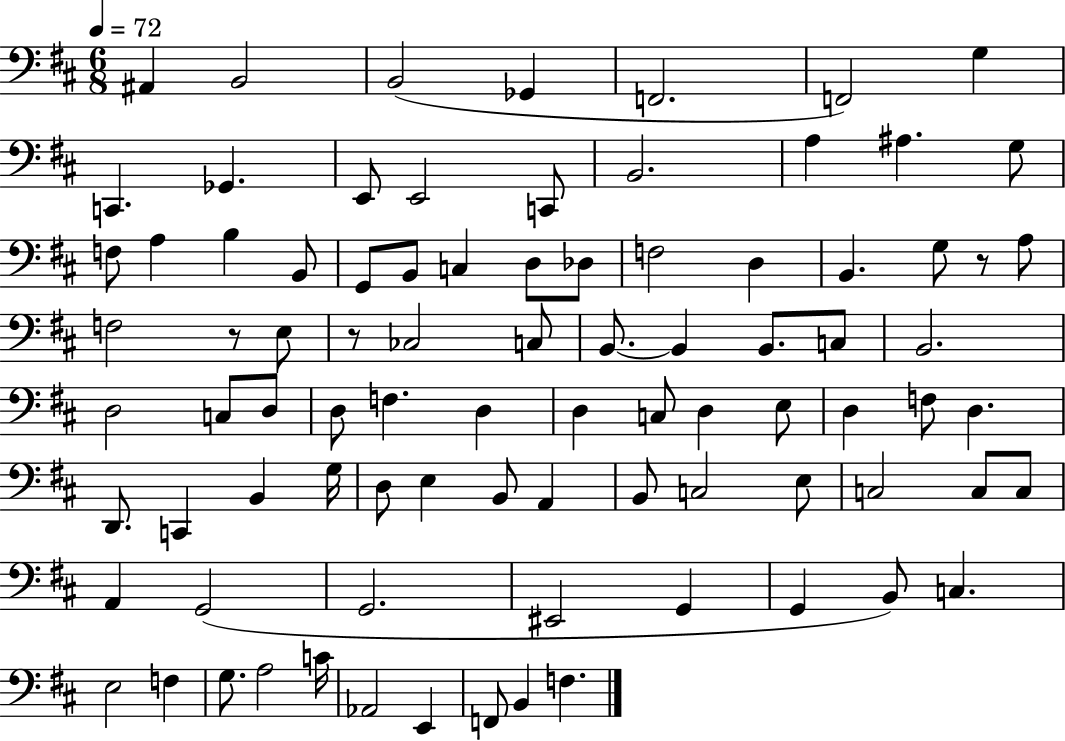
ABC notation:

X:1
T:
M:6/8
L:1/8
Q:1/4=72
K:D clef=bass
^A,,2 B,,4 | (B,,4 _G,,2 | =F,,6 | =F,,4) G,2 |
=C,,3 _G,,3 | E,, E,,4 =C,, | B,,6 | A,2 ^A,3 G, |
=F, A,2 B,2 B,, | G,, B,, =C,2 D, _D, | =F,4 D,2 | B,,3 G, z A, |
=F,4 z E, | z _C,4 =C, | B,,3/2- B,,2 B,,3/2 =C, | B,,6 |
D,4 =C, D, | D, =F,3 D,2 | D,2 =C, D,2 E, | D,2 =F, D,3 |
D,,3/2 =C,,2 B,,2 G,/2 | D, E,2 B,, A,,2 | B,, =C,4 E, | =C,4 =C, =C, |
A,,2 (G,,4 | G,,6 | ^E,,4 G,,2 | G,,2 B,,) =C,3 |
E,4 =F,2 | G,3/2 A,4 =C/2 | _A,,4 E,,2 | =F,, B,,2 =F,3 |]